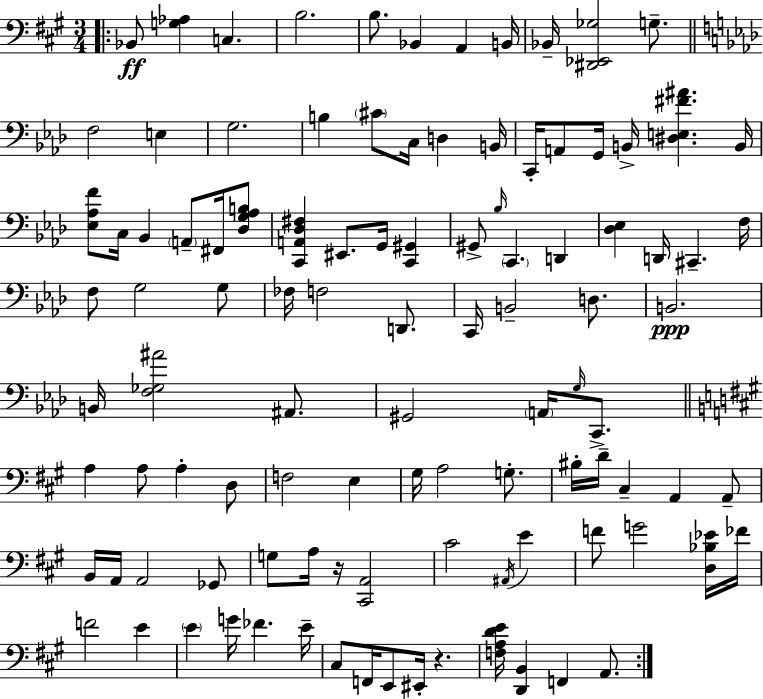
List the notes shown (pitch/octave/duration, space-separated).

Bb2/e [G3,Ab3]/q C3/q. B3/h. B3/e. Bb2/q A2/q B2/s Bb2/s [D#2,Eb2,Gb3]/h G3/e. F3/h E3/q G3/h. B3/q C#4/e C3/s D3/q B2/s C2/s A2/e G2/s B2/s [D#3,E3,F#4,A#4]/q. B2/s [Eb3,Ab3,F4]/e C3/s Bb2/q A2/e F#2/s [Db3,G3,Ab3,B3]/e [C2,A2,Db3,F#3]/q E#2/e. G2/s [C2,G#2]/q G#2/e {Bb3/s} C2/q. D2/q [Db3,Eb3]/q D2/s C#2/q. F3/s F3/e G3/h G3/e Fb3/s F3/h D2/e. C2/s B2/h D3/e. B2/h. B2/s [F3,Gb3,A#4]/h A#2/e. G#2/h A2/s {G3/s} C2/e. A3/q A3/e A3/q D3/e F3/h E3/q G#3/s A3/h G3/e. B#3/s D4/s C#3/q A2/q A2/e B2/s A2/s A2/h Gb2/e G3/e A3/s R/s [C#2,A2]/h C#4/h {A#2/s} E4/q F4/e G4/h [D3,Bb3,Eb4]/s Fb4/s F4/h E4/q E4/q G4/s Fb4/q. E4/s C#3/e F2/s E2/e E#2/s R/q. [F3,A3,D4,E4]/s [D2,B2]/q F2/q A2/e.